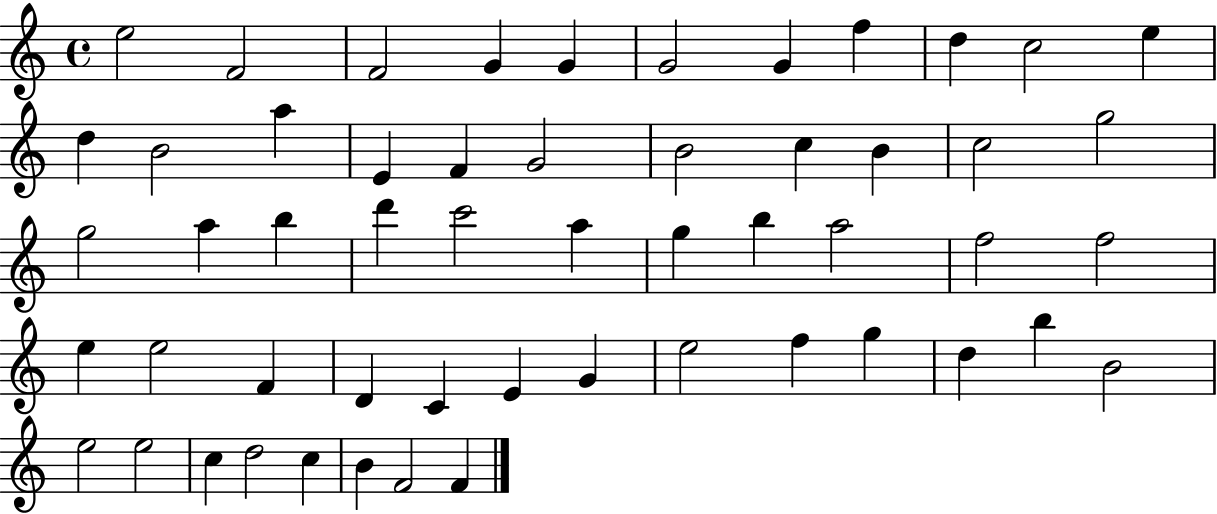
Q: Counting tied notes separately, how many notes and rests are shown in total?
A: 54